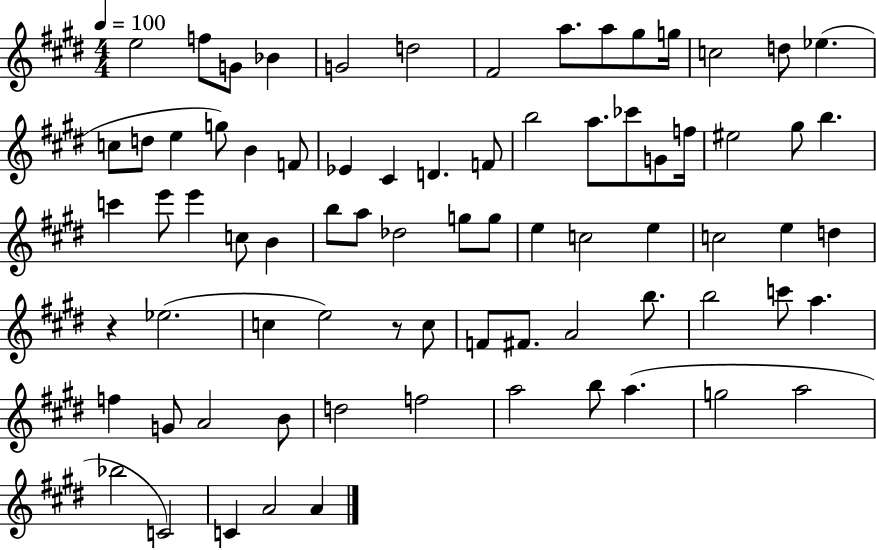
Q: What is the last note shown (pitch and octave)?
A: A4